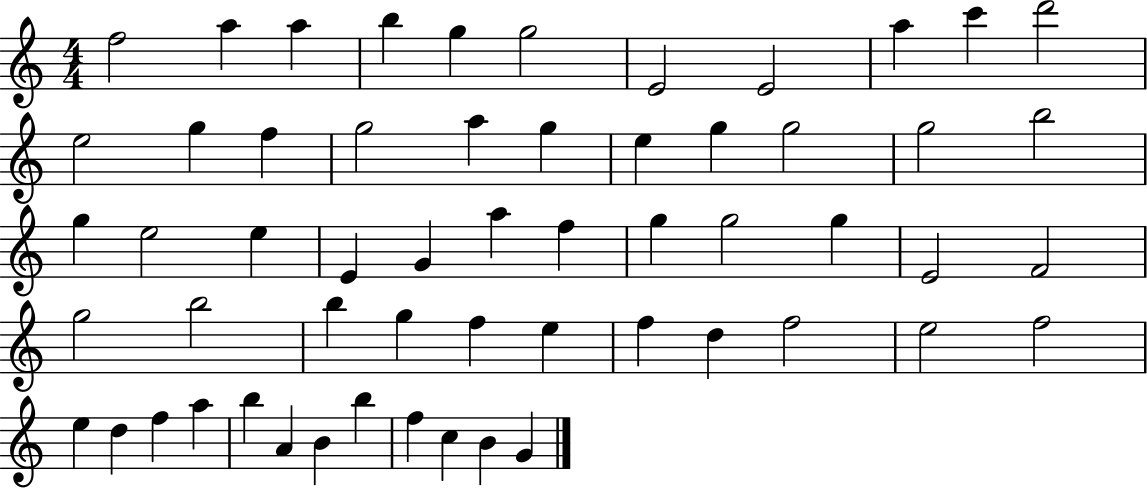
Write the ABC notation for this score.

X:1
T:
M:4/4
L:1/8
K:C
f4 a2 a2 | b2 g2 g4 | E4 E4 | a2 c'2 d'4 |
e4 g2 f2 | g4 a2 g2 | e2 g2 g4 | g4 b4 |
g2 e4 e2 | E2 G2 a2 f2 | g2 g4 g2 | E4 F4 |
g4 b4 | b2 g2 f2 e2 | f2 d2 f4 | e4 f4 |
e2 d2 f2 a2 | b2 A2 B2 b2 | f2 c2 B2 G2 |]